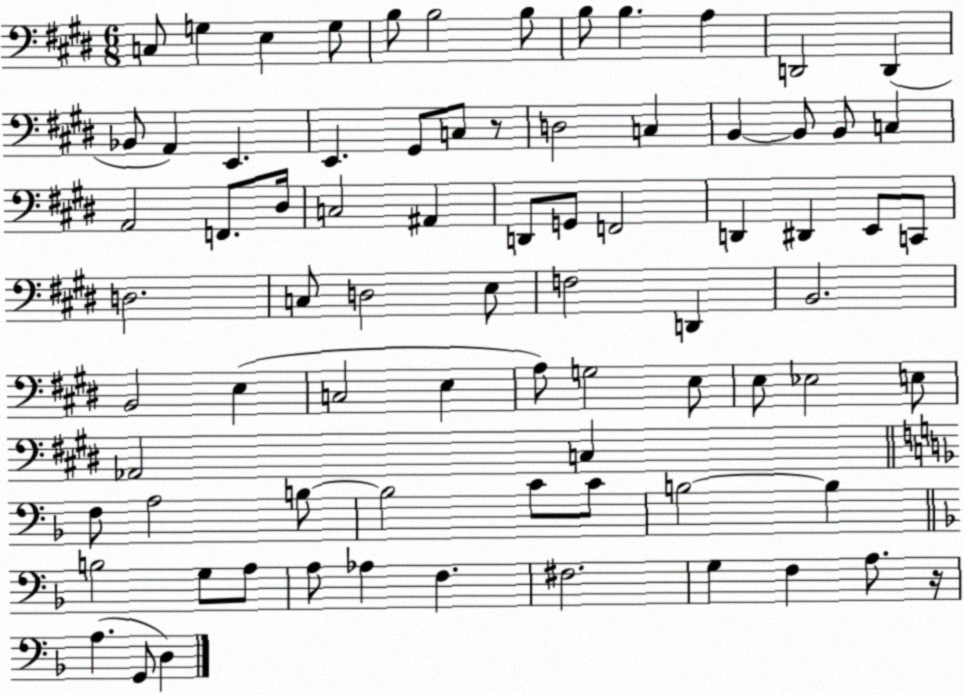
X:1
T:
M:6/8
L:1/8
K:E clef=bass
=C, =G,2 E,2 =G, | B, B,4 B, | B, B,3 A,2 | =D,,4 (=D,,2 |
_B,, A,,2) E,,3 | E,,3 G,, =C, z | =D,4 =C,2 | B,,2- B,, B,, =C,2 |
A,,4 =F,,3/2 D,/2 | =C,4 ^A,,2 | =D,, =G,, =F,,4 | =D,,2 ^D,,2 E,, =C,, |
=D,6 | =C, =D,4 E, | =F,4 =D,,2 | B,,6 |
B,,4 (E,2 | =C,4 E,2 | A,) =G,4 E, | E, _E,4 =E, |
_A,,4 =C,2 ||
K:F clef=bass
F, A,4 =B,- | =B,4 C C | =B,4- =B,2 ||
K:F clef=bass
=B,4 G, A, | A, _A,2 F,3 | ^F,6 | G,2 F,2 A,3/2 z/2 |
(A,3 G,, D,2) |]